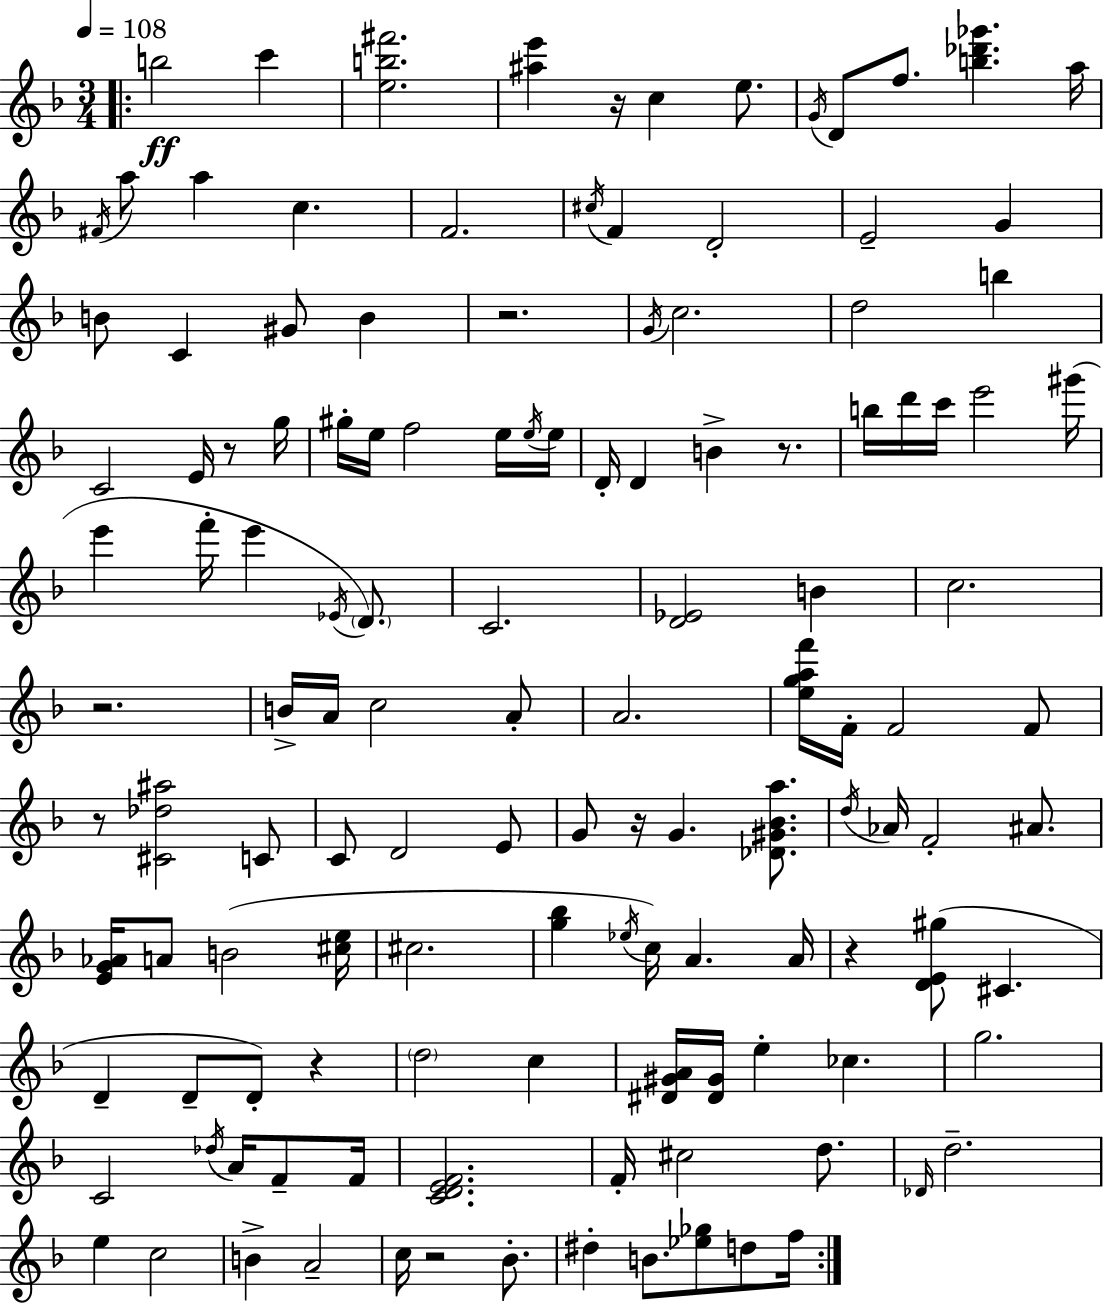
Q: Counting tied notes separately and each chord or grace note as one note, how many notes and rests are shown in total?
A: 130